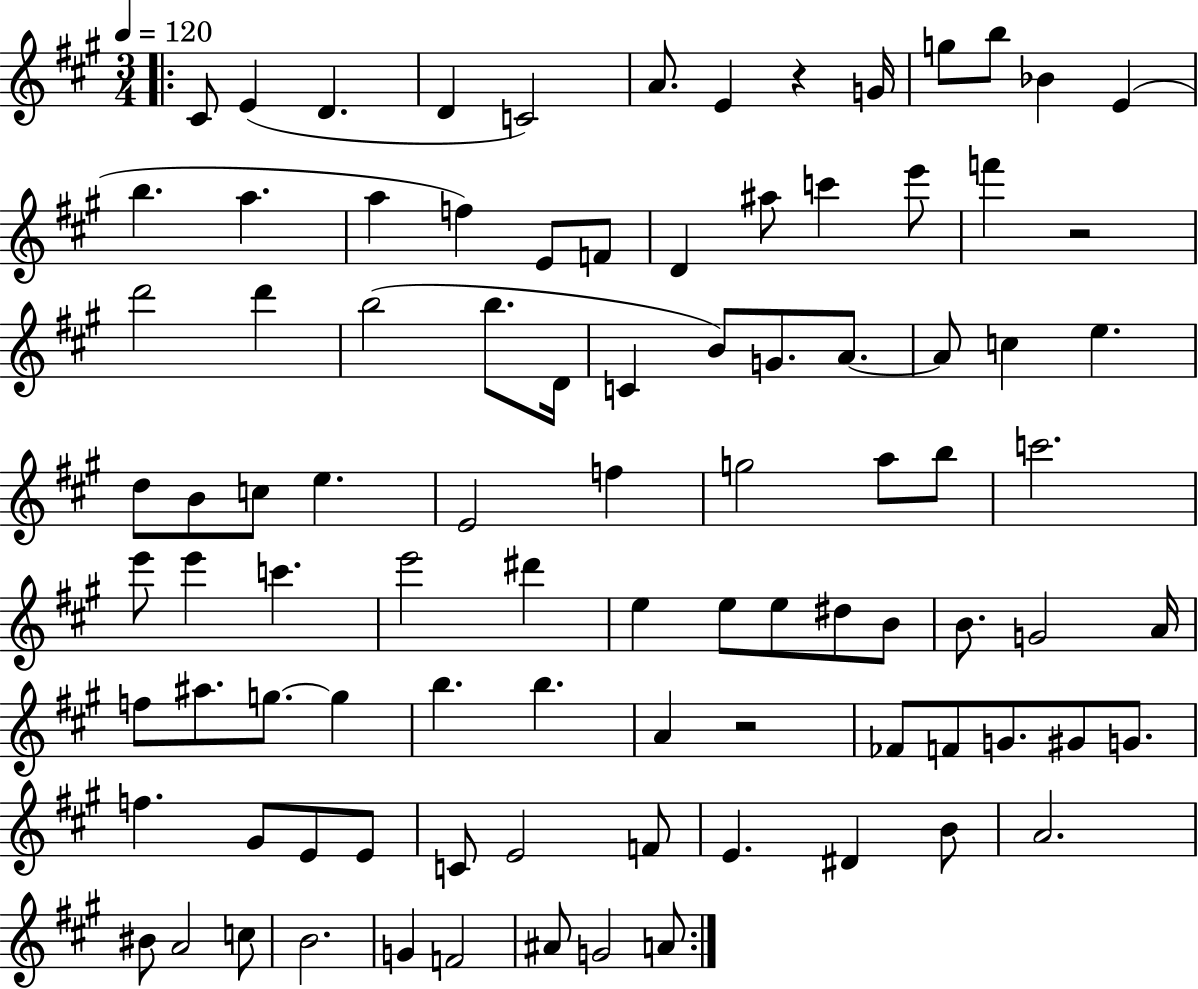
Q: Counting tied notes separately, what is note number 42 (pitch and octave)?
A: G5